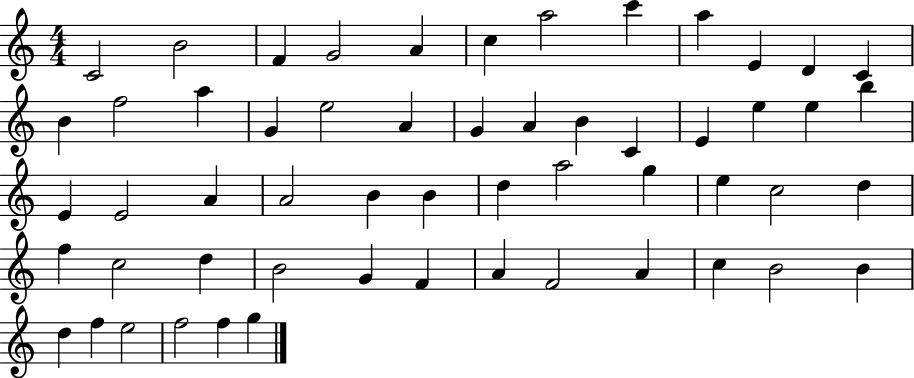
C4/h B4/h F4/q G4/h A4/q C5/q A5/h C6/q A5/q E4/q D4/q C4/q B4/q F5/h A5/q G4/q E5/h A4/q G4/q A4/q B4/q C4/q E4/q E5/q E5/q B5/q E4/q E4/h A4/q A4/h B4/q B4/q D5/q A5/h G5/q E5/q C5/h D5/q F5/q C5/h D5/q B4/h G4/q F4/q A4/q F4/h A4/q C5/q B4/h B4/q D5/q F5/q E5/h F5/h F5/q G5/q